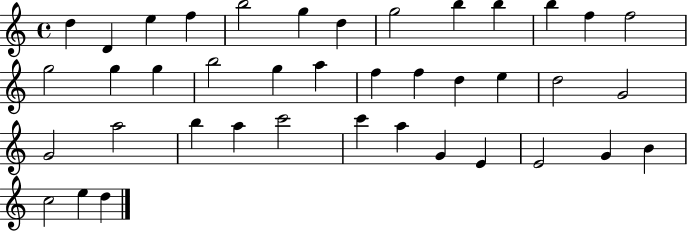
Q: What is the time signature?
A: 4/4